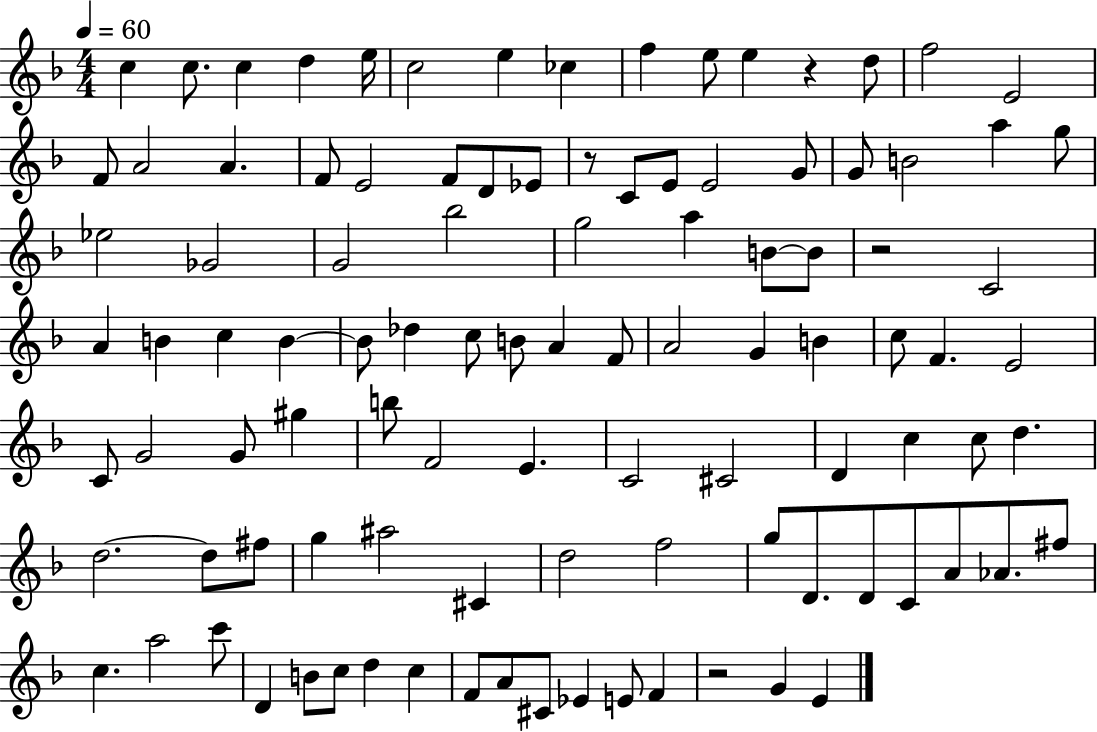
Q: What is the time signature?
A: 4/4